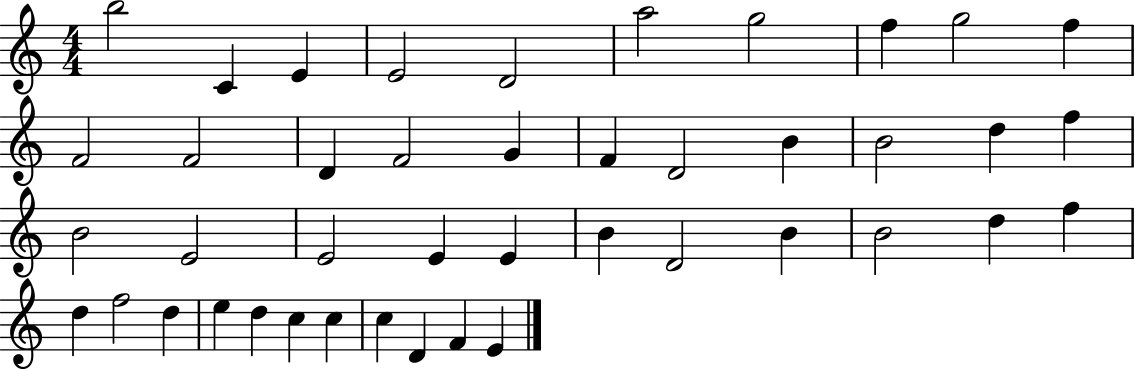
{
  \clef treble
  \numericTimeSignature
  \time 4/4
  \key c \major
  b''2 c'4 e'4 | e'2 d'2 | a''2 g''2 | f''4 g''2 f''4 | \break f'2 f'2 | d'4 f'2 g'4 | f'4 d'2 b'4 | b'2 d''4 f''4 | \break b'2 e'2 | e'2 e'4 e'4 | b'4 d'2 b'4 | b'2 d''4 f''4 | \break d''4 f''2 d''4 | e''4 d''4 c''4 c''4 | c''4 d'4 f'4 e'4 | \bar "|."
}